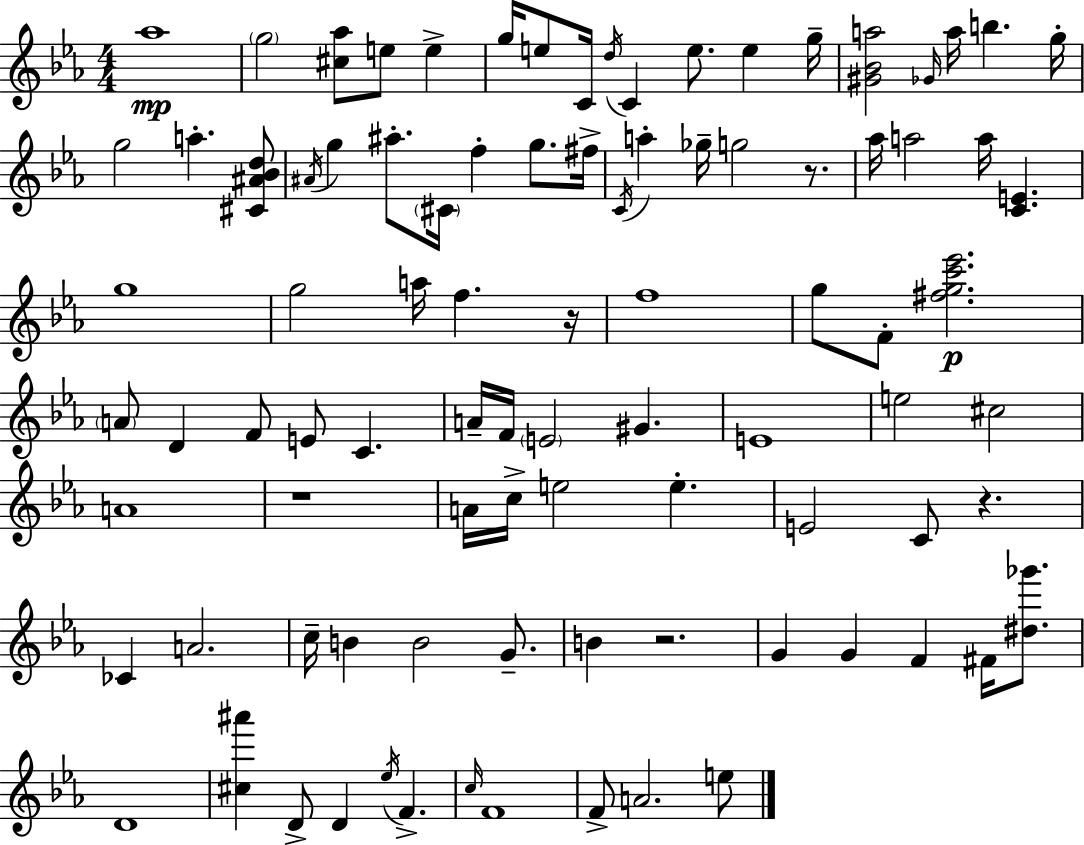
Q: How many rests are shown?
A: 5